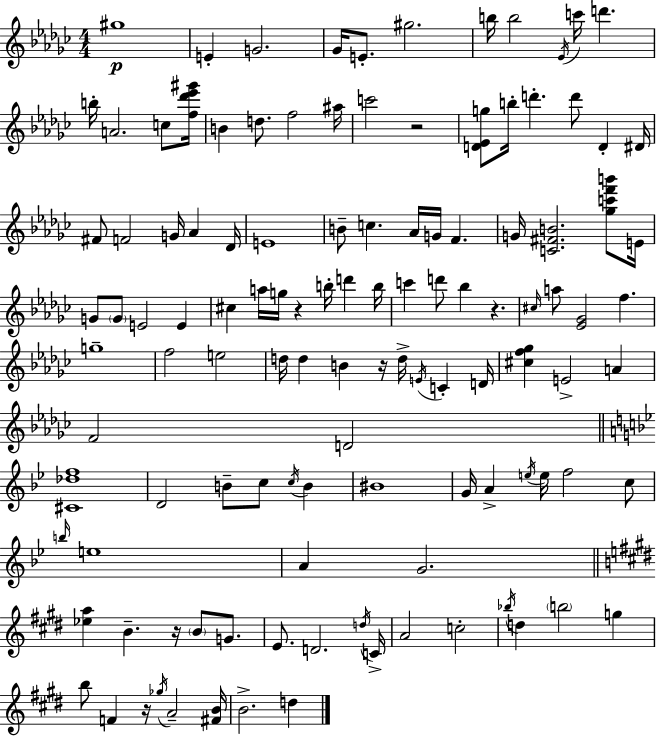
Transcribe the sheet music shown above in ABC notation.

X:1
T:
M:4/4
L:1/8
K:Ebm
!p!^g8 | .=E2 =G6 | G/2 .=E3/2 ^g6 | =b/2 =b4 {/E/2} =c'/2 =d'3 |
.=b/2 =A6 =c [fd'e'^g']/2 | =B2 =d3/2 f4 ^a/2 | =c'4 z4 | [=DE=g] .=b/2 .=d'3 =d' .=D2 ^D/2 |
^F =F4 =G/2 A2 D/2 | =E8 | !tenuto!=B =c3 A/2 =G/2 F3 | =G/2 [=C^F=B]6 [_g=c'=f'=b'] =E/2 |
=G =G =E4 =E2 | ^c2 =a/2 =g/2 z2 .=b/2 =d'2 =b/2 | =c'2 =d' b2 z3 | {^c/2} =a [EG]4 f3 |
!tenuto!=g8 | f4 =e4 | =d/2 =d2 =B2 z/2 !accent!=d/2 {/=E/2} .=C2 =D/2 | [^cfg]2 !accent!=E4 =A2 |
F4 =D4 ||
K:Bb
[^C_df]8 | D4 !tenuto!=B c {/c/2} =B2 | ^B8 | G/2 !accent!A2 {/=e/2} =e/2 f4 c |
{=b/2} =e8 | A2 G6 ||
K:E
[_ea]2 !tenuto!B3 z/2 B =G3/2 | E3/2 =D6 {/=d/2} !accent!=C/2 | A4 .=c4 | {/_b/2} =d2 =b4 =g2 |
b =F2 z/2 {/_g/2} !tenuto!A4 [^FB]/2 | !accent!B6 =d2 |]